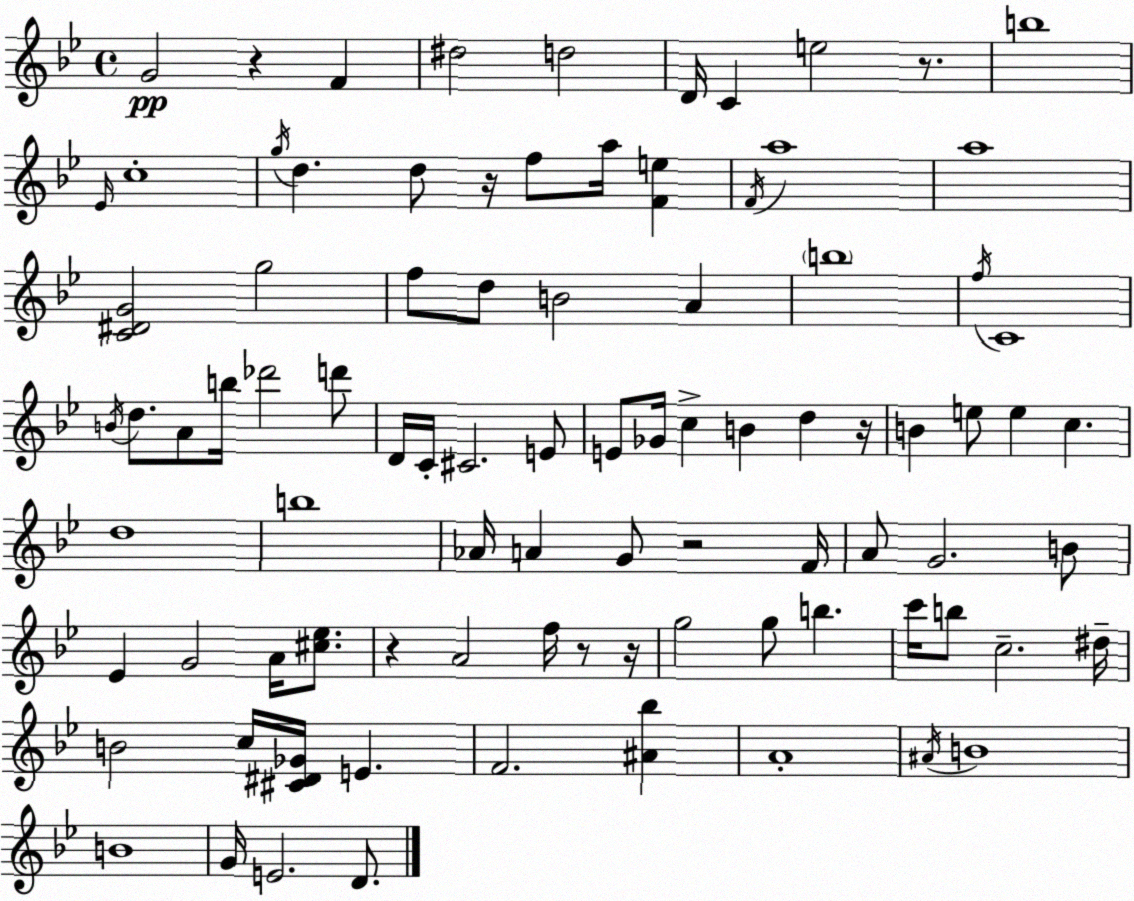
X:1
T:
M:C
L:1/8
K:Gm
!pp!G4 z2 F2 | ^d4 =d4 | D/2 C2 =e4 z3/2 | =b8 |
{E/2} .c8 | {/g/2} d3 d z/2 f a/2 [F=e]2 | {/F/2} a8 | a8 |
[C^DG]4 g4 | f d =B4 A2 | =b8 | {/f/2} C8 |
{/=B/2} d3/2 A =b/2 _d'4 =d' | D/2 .C/2 ^C6 =E | =E _G/2 !accent!c2 =B2 d2 z/2 | =B2 =e =e2 c3 |
d8 | =b8 | _A/2 =A2 G z4 F/2 | A G6 =B |
E2 G4 A/2 [^ce]3/2 | z2 A4 f/2 z z/2 | g4 g =b3 | c'/2 =b !tenuto!c6 !tenuto!^d/2 |
=B4 c/2 [^C^D_G]/2 =E3 | F6 [^Ab]2 | .A8 | {/^A/2} =B8 |
=B8 | G/2 =E6 D3/2 |]